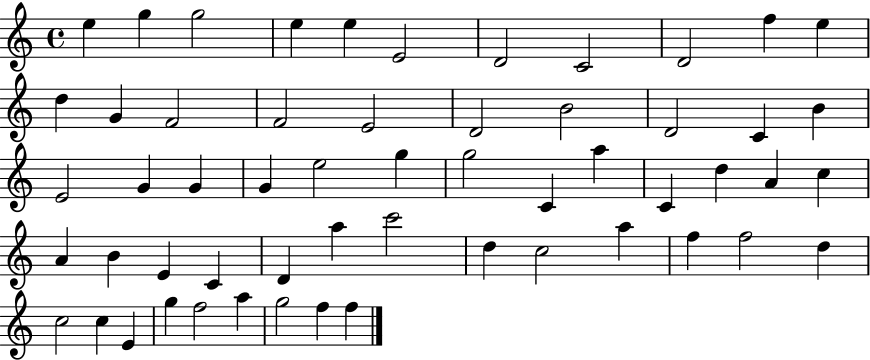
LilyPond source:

{
  \clef treble
  \time 4/4
  \defaultTimeSignature
  \key c \major
  e''4 g''4 g''2 | e''4 e''4 e'2 | d'2 c'2 | d'2 f''4 e''4 | \break d''4 g'4 f'2 | f'2 e'2 | d'2 b'2 | d'2 c'4 b'4 | \break e'2 g'4 g'4 | g'4 e''2 g''4 | g''2 c'4 a''4 | c'4 d''4 a'4 c''4 | \break a'4 b'4 e'4 c'4 | d'4 a''4 c'''2 | d''4 c''2 a''4 | f''4 f''2 d''4 | \break c''2 c''4 e'4 | g''4 f''2 a''4 | g''2 f''4 f''4 | \bar "|."
}